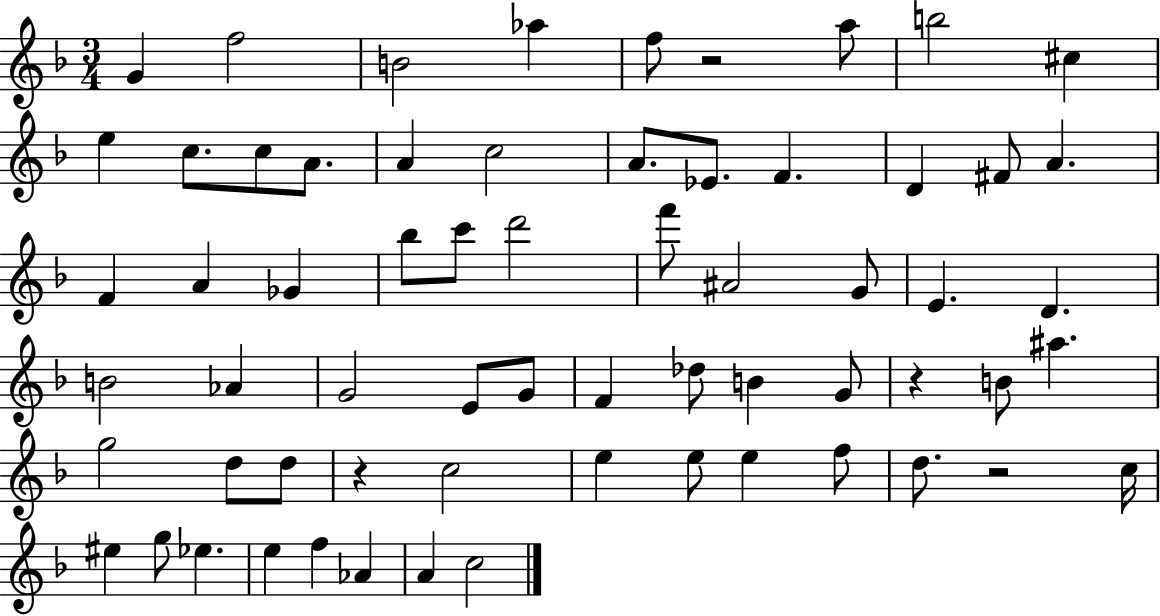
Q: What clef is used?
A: treble